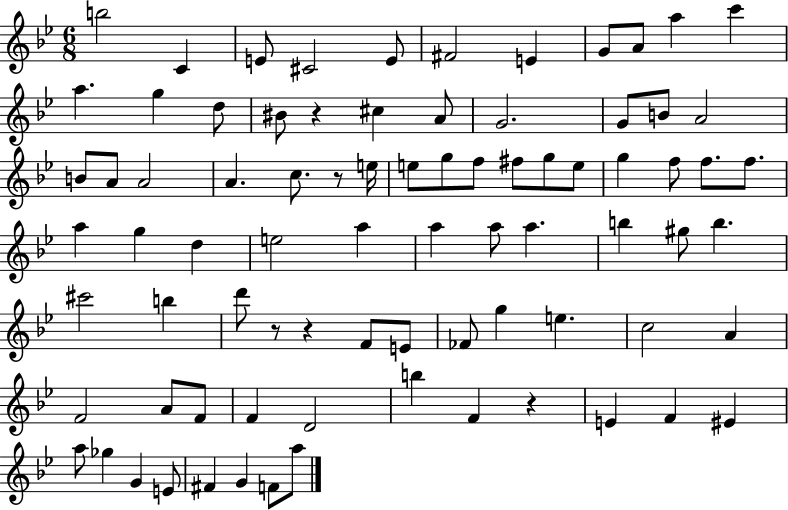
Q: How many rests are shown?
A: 5